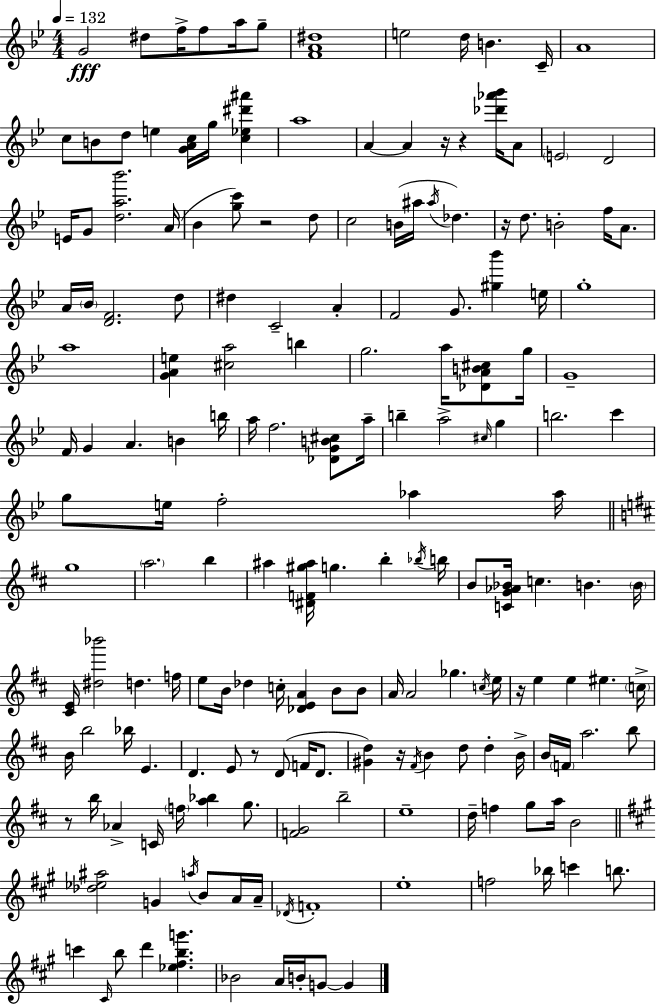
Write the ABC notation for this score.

X:1
T:
M:4/4
L:1/8
Q:1/4=132
K:Bb
!fff!G4 ^d !accent!f/2 f a/2 !tenuto!g | [FA^d]8 | =e4 d/2 =B3 !tenuto!C/2 | A8 |
c =B d =e2 [GAc]/2 g/2 [c_e^d'^a']2 | a8 | A2- A2 z/2 z2 [_d'_a'b']/2 =A | =E4 D4 |
=E/2 G [dab']6 (A/2 | B2 [gc']) z4 d | c4 (=B/2 ^a/2 {/^a/2} _d3) | z/2 d3/2 .=B4 f/2 A3/2 |
A/2 B/2 [DF]6 d | ^d2 !tenuto!C4 .A2 | F4 G3/2 [^gb']2 =e/2 | .g8 |
a8 | [GA=e]2 [^ca]4 =b2 | g6 a/2 [_DA=B^c] g/2 | !tenuto!G8 |
F/2 G2 A3 =B2 =b/2 | a/2 f6 [_DG=B^c] !tenuto!a/2 | !tenuto!=b2 !accent!a4 {^c/2} g2 | =b6 c'2 |
g =e/2 .f4 _a2 _a/2 ||
K:Bm
g8 | a6 b2 | ^a2 [^D=F^g^a]/2 =g3 .b2 {/_b/2} =b/2 | B [=CG_A_B]/2 =c3 =B3 =B/2 |
[CE]/2 [^d_b']4 =d3 =f/2 | e B/2 _d2 .=c/2 [_DEA]2 B B | A/2 A4 _g3 {/=c/2} e/2 | z/2 e2 e2 ^e3 !accent!=c/2 |
B/2 b4 _b/2 E3 | D3 E z (D =F/2 D3/2 | [^Gd]2) z/2 {/F/2} B2 d .d2 !accent!B/2 | B/2 =F/2 a6 b |
z b/2 !accent!_A2 =C/2 =f/2 [=a_b]2 g3/2 | [=FG]4 !tenuto!b4 | !tenuto!e8 | !tenuto!d/2 =f2 g a/2 B4 ||
K:A
[_d_e^a]4 =G2 {/=a/2} B =A/2 !tenuto!=A/2 | {/_D/2} .=F8 | .e8 | =f4 _b/2 =c'2 =b3/2 |
=c'2 {^C/2} b d'2 [_efb=g']3 | _B4 A/2 .=B/2 =G- =G2 |]